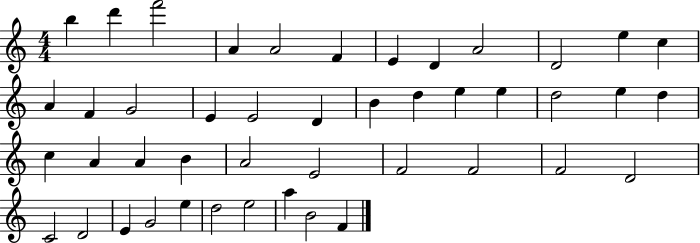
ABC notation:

X:1
T:
M:4/4
L:1/8
K:C
b2 d'2 f'4 | A2 A4 F2 | E2 D2 A4 | D4 e2 c2 |
A2 F2 G4 | E2 E4 D2 | B2 d2 e2 e2 | d4 e2 d2 |
c2 A2 A2 B2 | A4 E4 | F4 F4 | F4 D4 |
C4 D4 | E2 G4 e2 | d4 e4 | a2 B4 F2 |]